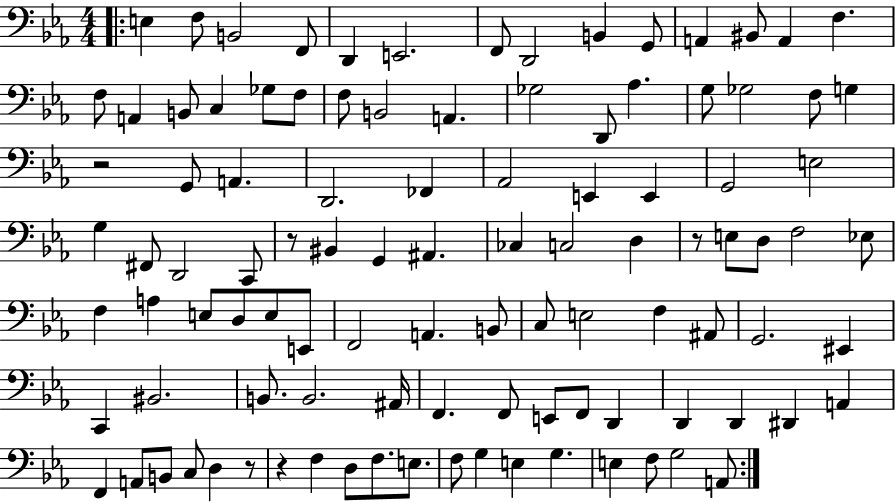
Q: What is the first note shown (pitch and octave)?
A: E3